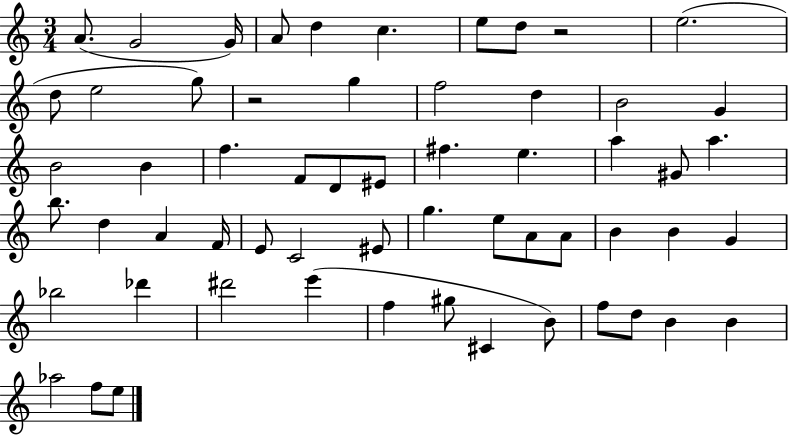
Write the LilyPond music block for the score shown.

{
  \clef treble
  \numericTimeSignature
  \time 3/4
  \key c \major
  a'8.( g'2 g'16) | a'8 d''4 c''4. | e''8 d''8 r2 | e''2.( | \break d''8 e''2 g''8) | r2 g''4 | f''2 d''4 | b'2 g'4 | \break b'2 b'4 | f''4. f'8 d'8 eis'8 | fis''4. e''4. | a''4 gis'8 a''4. | \break b''8. d''4 a'4 f'16 | e'8 c'2 eis'8 | g''4. e''8 a'8 a'8 | b'4 b'4 g'4 | \break bes''2 des'''4 | dis'''2 e'''4( | f''4 gis''8 cis'4 b'8) | f''8 d''8 b'4 b'4 | \break aes''2 f''8 e''8 | \bar "|."
}